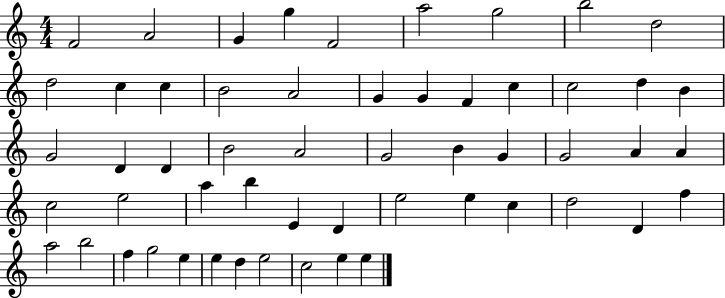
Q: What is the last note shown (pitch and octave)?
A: E5